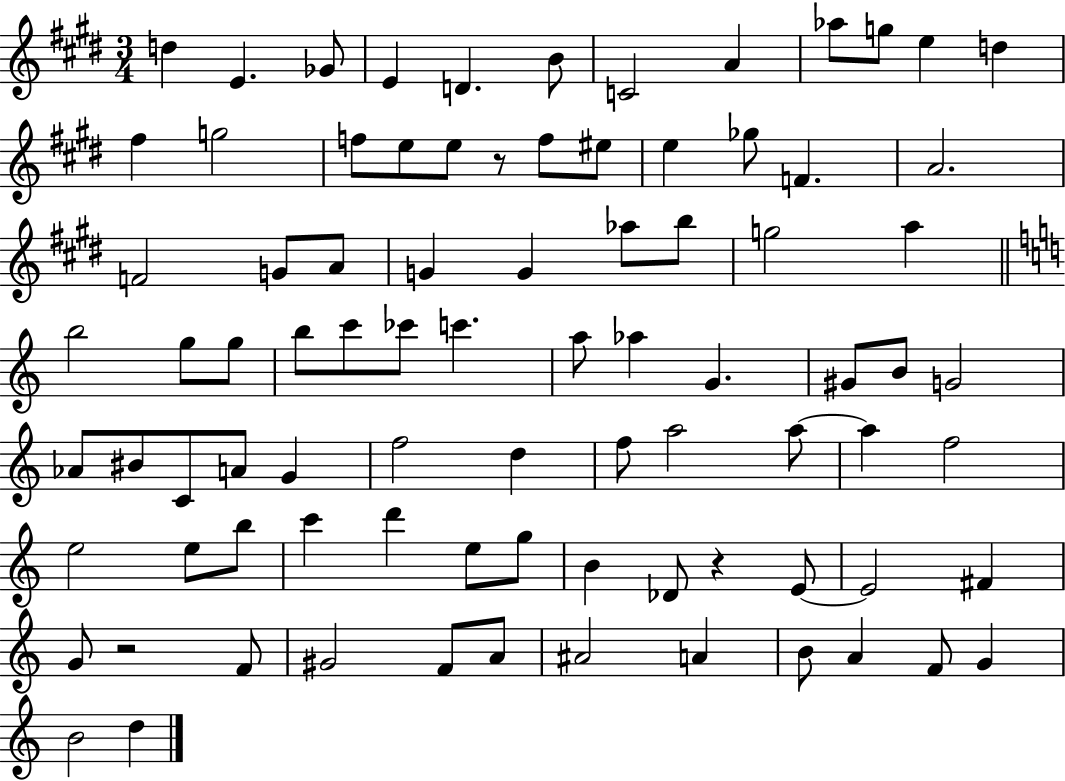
D5/q E4/q. Gb4/e E4/q D4/q. B4/e C4/h A4/q Ab5/e G5/e E5/q D5/q F#5/q G5/h F5/e E5/e E5/e R/e F5/e E#5/e E5/q Gb5/e F4/q. A4/h. F4/h G4/e A4/e G4/q G4/q Ab5/e B5/e G5/h A5/q B5/h G5/e G5/e B5/e C6/e Cb6/e C6/q. A5/e Ab5/q G4/q. G#4/e B4/e G4/h Ab4/e B#4/e C4/e A4/e G4/q F5/h D5/q F5/e A5/h A5/e A5/q F5/h E5/h E5/e B5/e C6/q D6/q E5/e G5/e B4/q Db4/e R/q E4/e E4/h F#4/q G4/e R/h F4/e G#4/h F4/e A4/e A#4/h A4/q B4/e A4/q F4/e G4/q B4/h D5/q